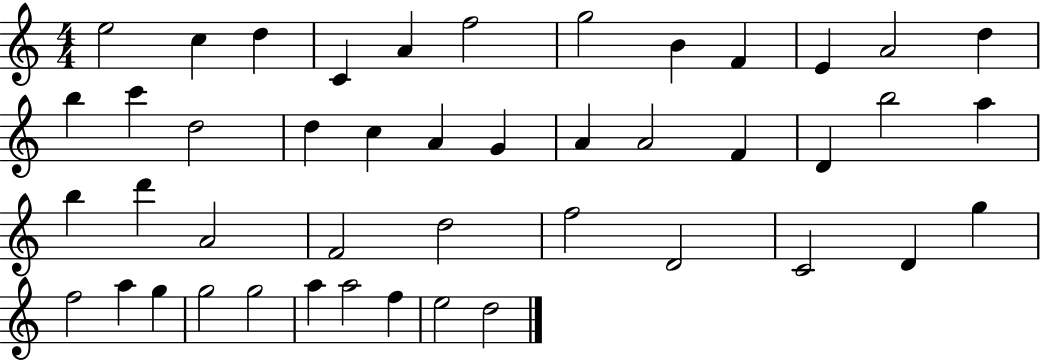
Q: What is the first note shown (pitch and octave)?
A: E5